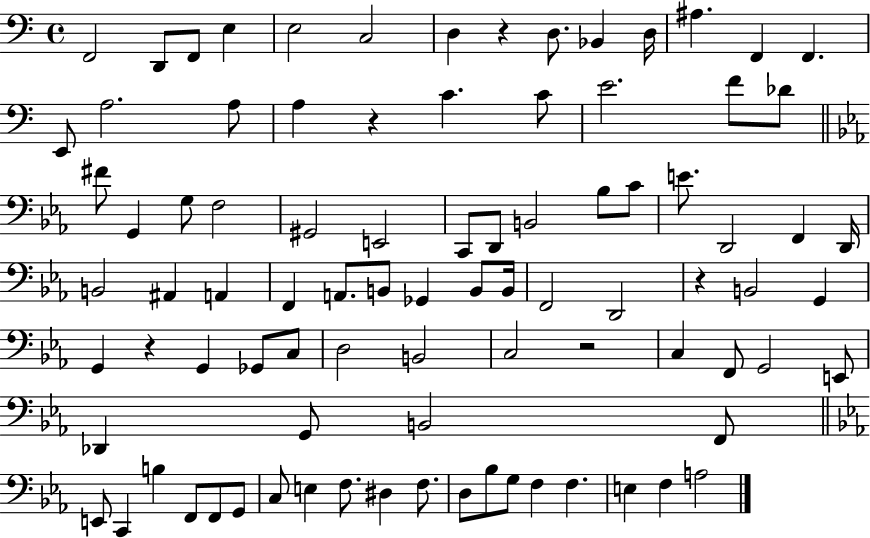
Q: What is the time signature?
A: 4/4